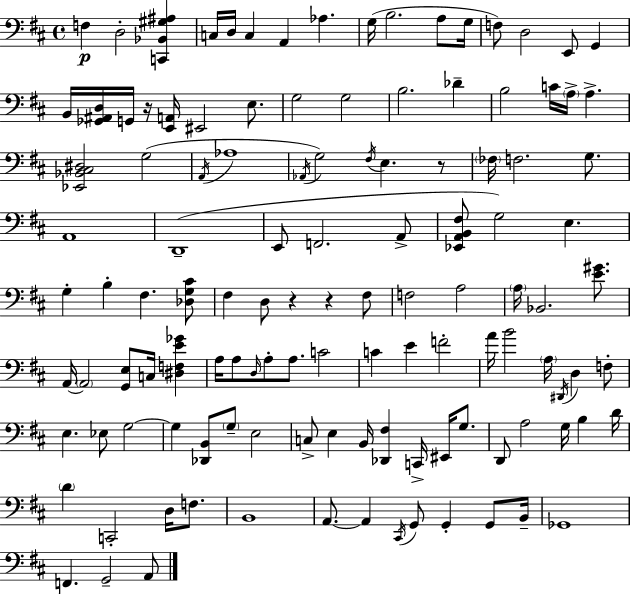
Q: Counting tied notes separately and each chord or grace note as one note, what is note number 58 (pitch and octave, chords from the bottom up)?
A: A3